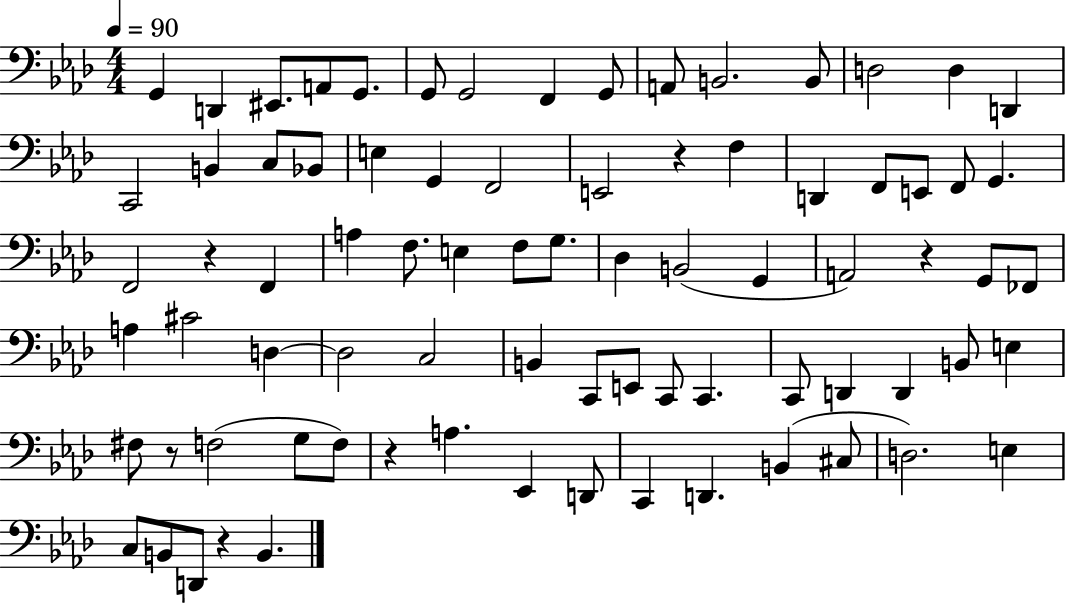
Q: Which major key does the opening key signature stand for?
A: Ab major